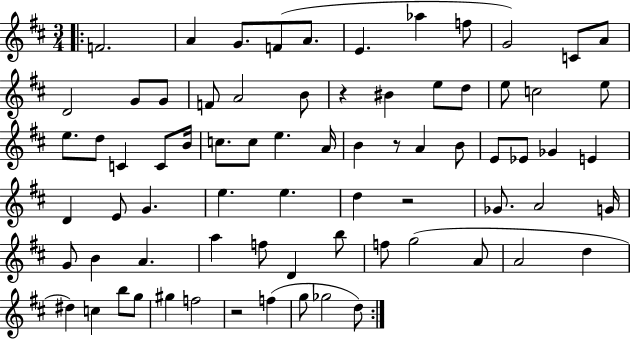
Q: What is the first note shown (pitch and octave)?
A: F4